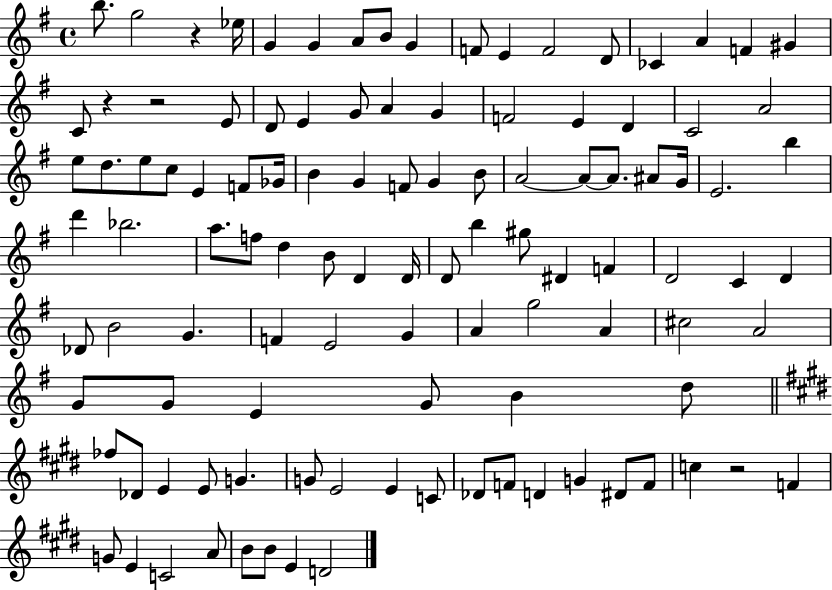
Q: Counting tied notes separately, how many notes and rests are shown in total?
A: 109